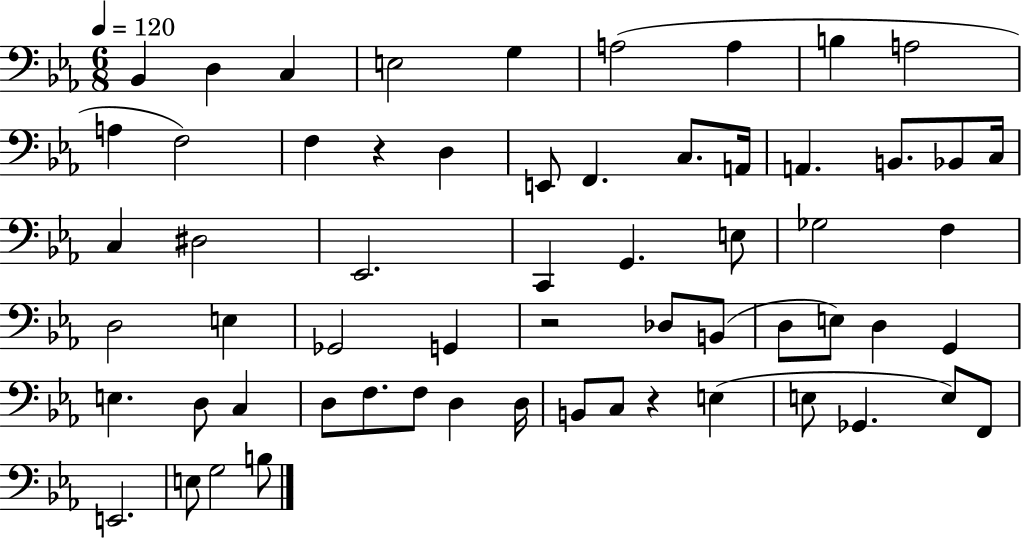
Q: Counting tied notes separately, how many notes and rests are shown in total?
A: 61